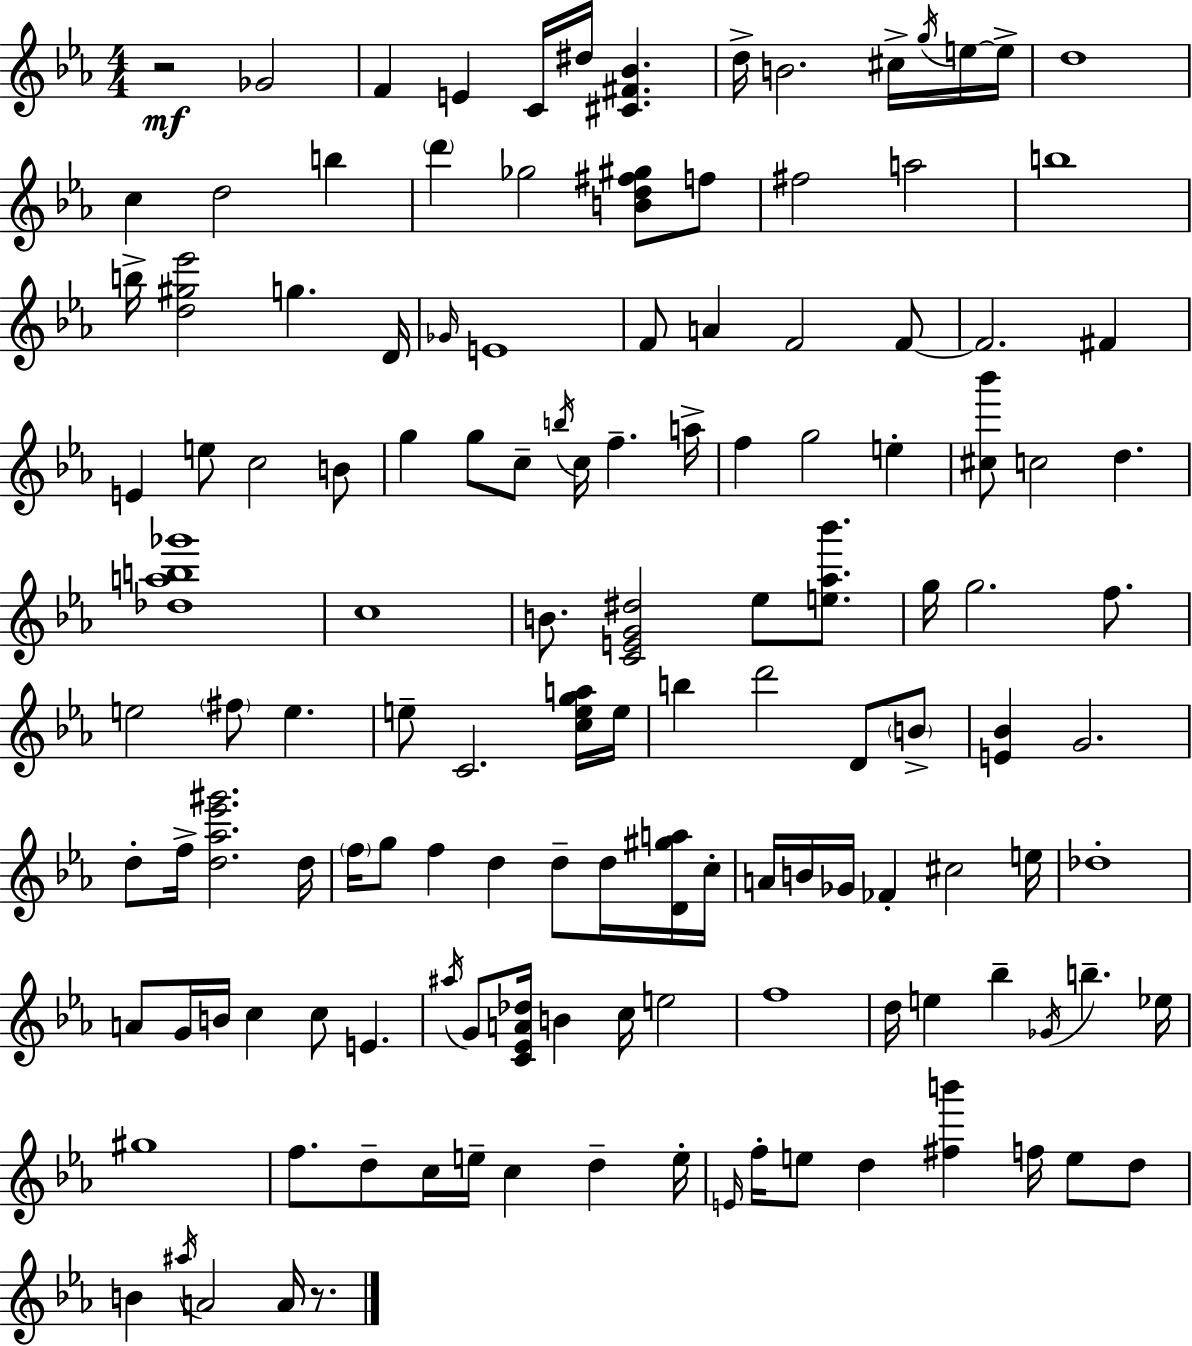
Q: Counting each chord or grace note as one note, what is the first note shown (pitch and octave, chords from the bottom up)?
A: Gb4